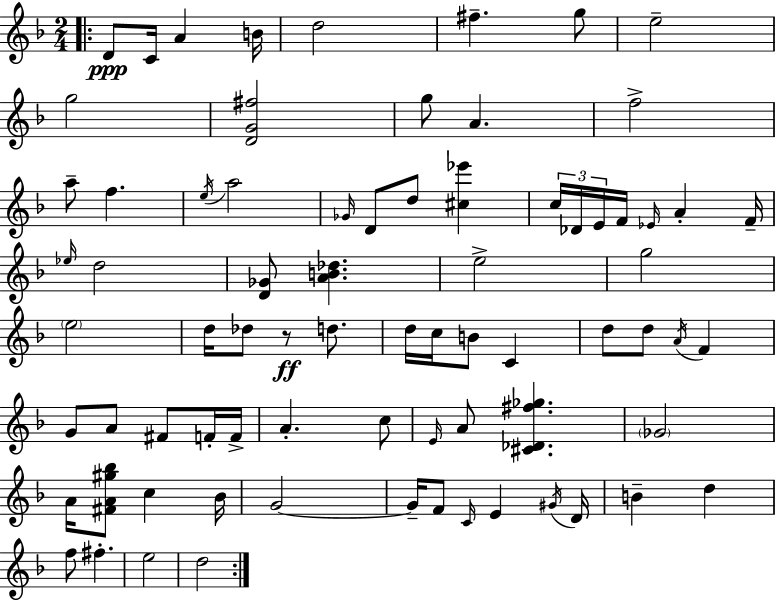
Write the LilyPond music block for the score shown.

{
  \clef treble
  \numericTimeSignature
  \time 2/4
  \key f \major
  \repeat volta 2 { \bar ".|:" d'8\ppp c'16 a'4 b'16 | d''2 | fis''4.-- g''8 | e''2-- | \break g''2 | <d' g' fis''>2 | g''8 a'4. | f''2-> | \break a''8-- f''4. | \acciaccatura { e''16 } a''2 | \grace { ges'16 } d'8 d''8 <cis'' ees'''>4 | \tuplet 3/2 { c''16 des'16 e'16 } f'16 \grace { ees'16 } a'4-. f'16-- | \break \grace { ees''16 } d''2 | <d' ges'>8 <a' b' des''>4. | e''2-> | g''2 | \break \parenthesize e''2 | d''16 des''8 r8\ff d''8. | d''16 c''16 b'8 c'4 | d''8 d''8 \acciaccatura { a'16 } f'4 | \break g'8 a'8 fis'8 f'16-. f'16-> | a'4.-. c''8 | \grace { e'16 } a'8 <cis' des' fis'' ges''>4. | \parenthesize ges'2 | \break a'16 <fis' a' gis'' bes''>8 c''4 bes'16 | g'2~ | g'16-- f'8 \grace { c'16 } e'4 \acciaccatura { gis'16 } d'16 | b'4-- d''4 | \break f''8 fis''4.-. | e''2 | d''2 | }
}